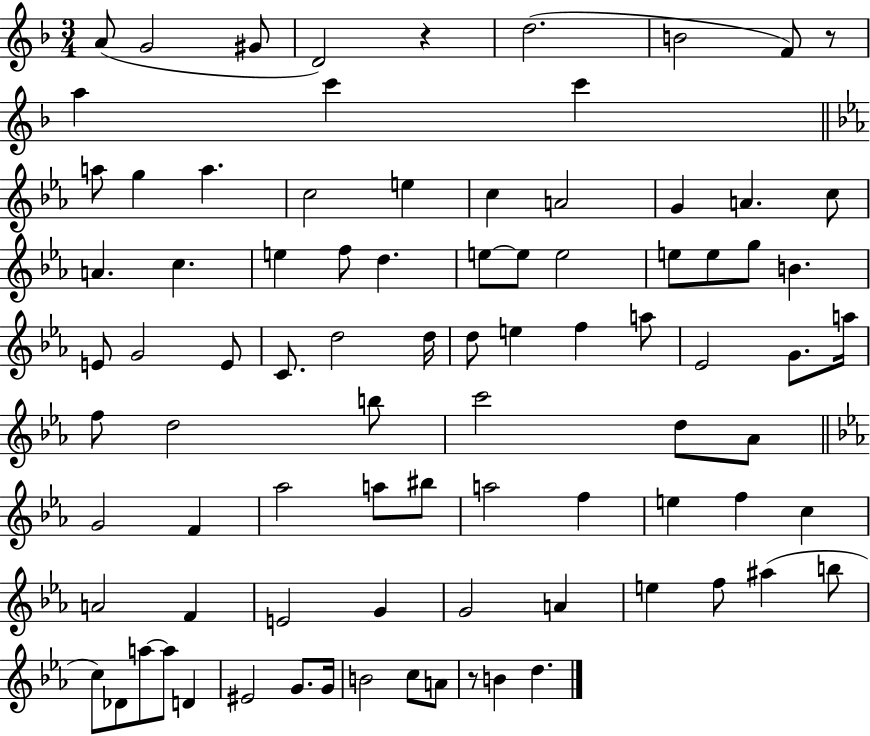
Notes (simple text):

A4/e G4/h G#4/e D4/h R/q D5/h. B4/h F4/e R/e A5/q C6/q C6/q A5/e G5/q A5/q. C5/h E5/q C5/q A4/h G4/q A4/q. C5/e A4/q. C5/q. E5/q F5/e D5/q. E5/e E5/e E5/h E5/e E5/e G5/e B4/q. E4/e G4/h E4/e C4/e. D5/h D5/s D5/e E5/q F5/q A5/e Eb4/h G4/e. A5/s F5/e D5/h B5/e C6/h D5/e Ab4/e G4/h F4/q Ab5/h A5/e B#5/e A5/h F5/q E5/q F5/q C5/q A4/h F4/q E4/h G4/q G4/h A4/q E5/q F5/e A#5/q B5/e C5/e Db4/e A5/e A5/e D4/q E#4/h G4/e. G4/s B4/h C5/e A4/e R/e B4/q D5/q.